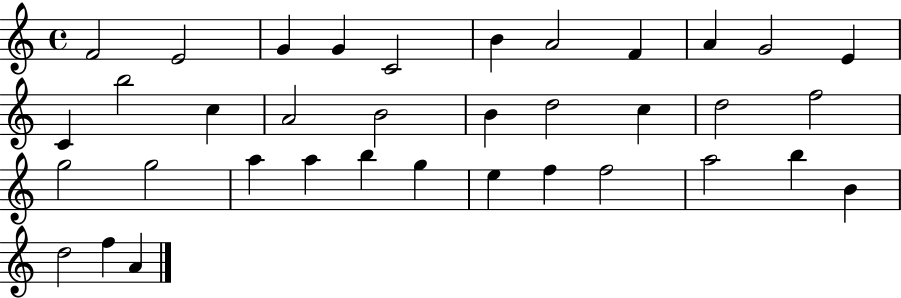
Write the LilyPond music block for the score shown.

{
  \clef treble
  \time 4/4
  \defaultTimeSignature
  \key c \major
  f'2 e'2 | g'4 g'4 c'2 | b'4 a'2 f'4 | a'4 g'2 e'4 | \break c'4 b''2 c''4 | a'2 b'2 | b'4 d''2 c''4 | d''2 f''2 | \break g''2 g''2 | a''4 a''4 b''4 g''4 | e''4 f''4 f''2 | a''2 b''4 b'4 | \break d''2 f''4 a'4 | \bar "|."
}